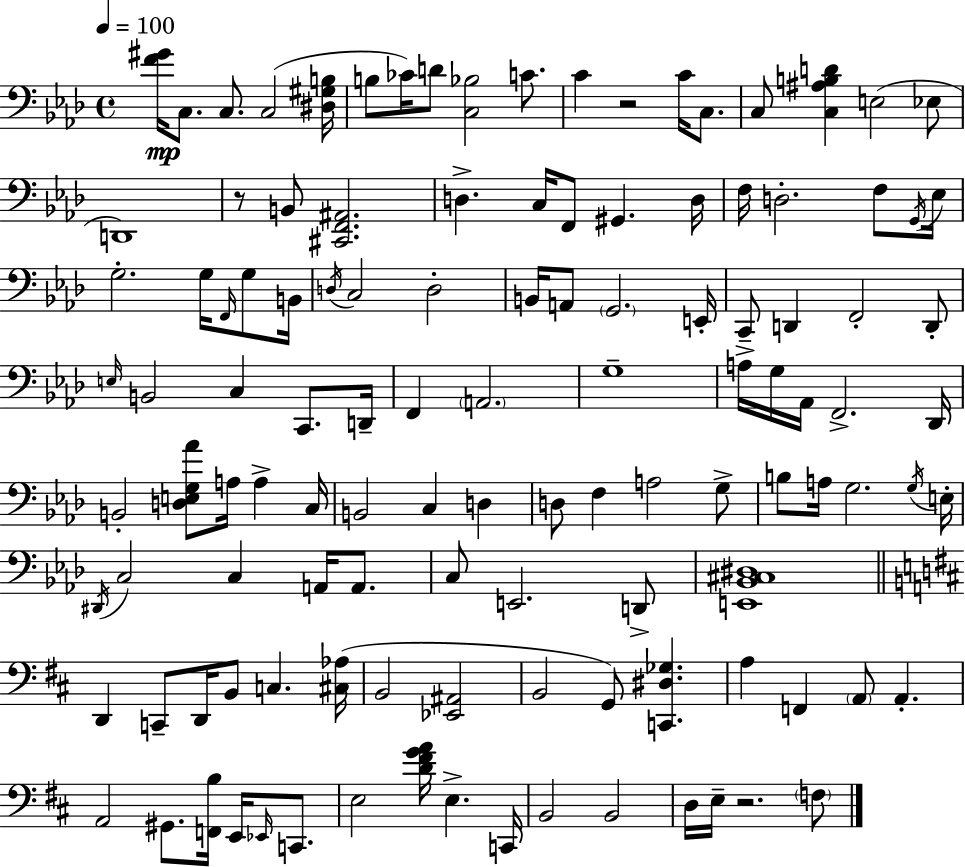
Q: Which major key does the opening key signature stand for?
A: Ab major